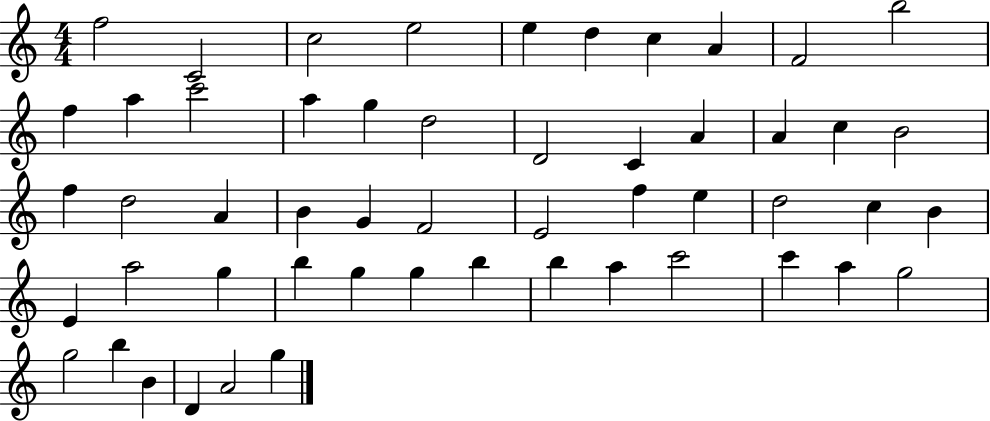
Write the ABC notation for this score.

X:1
T:
M:4/4
L:1/8
K:C
f4 C4 | c4 e4 | e2 d2 c2 A2 | F4 b4 |
f2 a2 c'4 | a2 g2 d4 | D4 C2 A2 | A2 c2 B4 |
f2 d4 A2 | B2 G2 F4 | E4 f2 e2 | d4 c2 B2 |
E2 a4 g2 | b2 g2 g2 b2 | b2 a2 c'4 | c'2 a2 g4 |
g4 b2 B2 | D2 A4 g2 |]